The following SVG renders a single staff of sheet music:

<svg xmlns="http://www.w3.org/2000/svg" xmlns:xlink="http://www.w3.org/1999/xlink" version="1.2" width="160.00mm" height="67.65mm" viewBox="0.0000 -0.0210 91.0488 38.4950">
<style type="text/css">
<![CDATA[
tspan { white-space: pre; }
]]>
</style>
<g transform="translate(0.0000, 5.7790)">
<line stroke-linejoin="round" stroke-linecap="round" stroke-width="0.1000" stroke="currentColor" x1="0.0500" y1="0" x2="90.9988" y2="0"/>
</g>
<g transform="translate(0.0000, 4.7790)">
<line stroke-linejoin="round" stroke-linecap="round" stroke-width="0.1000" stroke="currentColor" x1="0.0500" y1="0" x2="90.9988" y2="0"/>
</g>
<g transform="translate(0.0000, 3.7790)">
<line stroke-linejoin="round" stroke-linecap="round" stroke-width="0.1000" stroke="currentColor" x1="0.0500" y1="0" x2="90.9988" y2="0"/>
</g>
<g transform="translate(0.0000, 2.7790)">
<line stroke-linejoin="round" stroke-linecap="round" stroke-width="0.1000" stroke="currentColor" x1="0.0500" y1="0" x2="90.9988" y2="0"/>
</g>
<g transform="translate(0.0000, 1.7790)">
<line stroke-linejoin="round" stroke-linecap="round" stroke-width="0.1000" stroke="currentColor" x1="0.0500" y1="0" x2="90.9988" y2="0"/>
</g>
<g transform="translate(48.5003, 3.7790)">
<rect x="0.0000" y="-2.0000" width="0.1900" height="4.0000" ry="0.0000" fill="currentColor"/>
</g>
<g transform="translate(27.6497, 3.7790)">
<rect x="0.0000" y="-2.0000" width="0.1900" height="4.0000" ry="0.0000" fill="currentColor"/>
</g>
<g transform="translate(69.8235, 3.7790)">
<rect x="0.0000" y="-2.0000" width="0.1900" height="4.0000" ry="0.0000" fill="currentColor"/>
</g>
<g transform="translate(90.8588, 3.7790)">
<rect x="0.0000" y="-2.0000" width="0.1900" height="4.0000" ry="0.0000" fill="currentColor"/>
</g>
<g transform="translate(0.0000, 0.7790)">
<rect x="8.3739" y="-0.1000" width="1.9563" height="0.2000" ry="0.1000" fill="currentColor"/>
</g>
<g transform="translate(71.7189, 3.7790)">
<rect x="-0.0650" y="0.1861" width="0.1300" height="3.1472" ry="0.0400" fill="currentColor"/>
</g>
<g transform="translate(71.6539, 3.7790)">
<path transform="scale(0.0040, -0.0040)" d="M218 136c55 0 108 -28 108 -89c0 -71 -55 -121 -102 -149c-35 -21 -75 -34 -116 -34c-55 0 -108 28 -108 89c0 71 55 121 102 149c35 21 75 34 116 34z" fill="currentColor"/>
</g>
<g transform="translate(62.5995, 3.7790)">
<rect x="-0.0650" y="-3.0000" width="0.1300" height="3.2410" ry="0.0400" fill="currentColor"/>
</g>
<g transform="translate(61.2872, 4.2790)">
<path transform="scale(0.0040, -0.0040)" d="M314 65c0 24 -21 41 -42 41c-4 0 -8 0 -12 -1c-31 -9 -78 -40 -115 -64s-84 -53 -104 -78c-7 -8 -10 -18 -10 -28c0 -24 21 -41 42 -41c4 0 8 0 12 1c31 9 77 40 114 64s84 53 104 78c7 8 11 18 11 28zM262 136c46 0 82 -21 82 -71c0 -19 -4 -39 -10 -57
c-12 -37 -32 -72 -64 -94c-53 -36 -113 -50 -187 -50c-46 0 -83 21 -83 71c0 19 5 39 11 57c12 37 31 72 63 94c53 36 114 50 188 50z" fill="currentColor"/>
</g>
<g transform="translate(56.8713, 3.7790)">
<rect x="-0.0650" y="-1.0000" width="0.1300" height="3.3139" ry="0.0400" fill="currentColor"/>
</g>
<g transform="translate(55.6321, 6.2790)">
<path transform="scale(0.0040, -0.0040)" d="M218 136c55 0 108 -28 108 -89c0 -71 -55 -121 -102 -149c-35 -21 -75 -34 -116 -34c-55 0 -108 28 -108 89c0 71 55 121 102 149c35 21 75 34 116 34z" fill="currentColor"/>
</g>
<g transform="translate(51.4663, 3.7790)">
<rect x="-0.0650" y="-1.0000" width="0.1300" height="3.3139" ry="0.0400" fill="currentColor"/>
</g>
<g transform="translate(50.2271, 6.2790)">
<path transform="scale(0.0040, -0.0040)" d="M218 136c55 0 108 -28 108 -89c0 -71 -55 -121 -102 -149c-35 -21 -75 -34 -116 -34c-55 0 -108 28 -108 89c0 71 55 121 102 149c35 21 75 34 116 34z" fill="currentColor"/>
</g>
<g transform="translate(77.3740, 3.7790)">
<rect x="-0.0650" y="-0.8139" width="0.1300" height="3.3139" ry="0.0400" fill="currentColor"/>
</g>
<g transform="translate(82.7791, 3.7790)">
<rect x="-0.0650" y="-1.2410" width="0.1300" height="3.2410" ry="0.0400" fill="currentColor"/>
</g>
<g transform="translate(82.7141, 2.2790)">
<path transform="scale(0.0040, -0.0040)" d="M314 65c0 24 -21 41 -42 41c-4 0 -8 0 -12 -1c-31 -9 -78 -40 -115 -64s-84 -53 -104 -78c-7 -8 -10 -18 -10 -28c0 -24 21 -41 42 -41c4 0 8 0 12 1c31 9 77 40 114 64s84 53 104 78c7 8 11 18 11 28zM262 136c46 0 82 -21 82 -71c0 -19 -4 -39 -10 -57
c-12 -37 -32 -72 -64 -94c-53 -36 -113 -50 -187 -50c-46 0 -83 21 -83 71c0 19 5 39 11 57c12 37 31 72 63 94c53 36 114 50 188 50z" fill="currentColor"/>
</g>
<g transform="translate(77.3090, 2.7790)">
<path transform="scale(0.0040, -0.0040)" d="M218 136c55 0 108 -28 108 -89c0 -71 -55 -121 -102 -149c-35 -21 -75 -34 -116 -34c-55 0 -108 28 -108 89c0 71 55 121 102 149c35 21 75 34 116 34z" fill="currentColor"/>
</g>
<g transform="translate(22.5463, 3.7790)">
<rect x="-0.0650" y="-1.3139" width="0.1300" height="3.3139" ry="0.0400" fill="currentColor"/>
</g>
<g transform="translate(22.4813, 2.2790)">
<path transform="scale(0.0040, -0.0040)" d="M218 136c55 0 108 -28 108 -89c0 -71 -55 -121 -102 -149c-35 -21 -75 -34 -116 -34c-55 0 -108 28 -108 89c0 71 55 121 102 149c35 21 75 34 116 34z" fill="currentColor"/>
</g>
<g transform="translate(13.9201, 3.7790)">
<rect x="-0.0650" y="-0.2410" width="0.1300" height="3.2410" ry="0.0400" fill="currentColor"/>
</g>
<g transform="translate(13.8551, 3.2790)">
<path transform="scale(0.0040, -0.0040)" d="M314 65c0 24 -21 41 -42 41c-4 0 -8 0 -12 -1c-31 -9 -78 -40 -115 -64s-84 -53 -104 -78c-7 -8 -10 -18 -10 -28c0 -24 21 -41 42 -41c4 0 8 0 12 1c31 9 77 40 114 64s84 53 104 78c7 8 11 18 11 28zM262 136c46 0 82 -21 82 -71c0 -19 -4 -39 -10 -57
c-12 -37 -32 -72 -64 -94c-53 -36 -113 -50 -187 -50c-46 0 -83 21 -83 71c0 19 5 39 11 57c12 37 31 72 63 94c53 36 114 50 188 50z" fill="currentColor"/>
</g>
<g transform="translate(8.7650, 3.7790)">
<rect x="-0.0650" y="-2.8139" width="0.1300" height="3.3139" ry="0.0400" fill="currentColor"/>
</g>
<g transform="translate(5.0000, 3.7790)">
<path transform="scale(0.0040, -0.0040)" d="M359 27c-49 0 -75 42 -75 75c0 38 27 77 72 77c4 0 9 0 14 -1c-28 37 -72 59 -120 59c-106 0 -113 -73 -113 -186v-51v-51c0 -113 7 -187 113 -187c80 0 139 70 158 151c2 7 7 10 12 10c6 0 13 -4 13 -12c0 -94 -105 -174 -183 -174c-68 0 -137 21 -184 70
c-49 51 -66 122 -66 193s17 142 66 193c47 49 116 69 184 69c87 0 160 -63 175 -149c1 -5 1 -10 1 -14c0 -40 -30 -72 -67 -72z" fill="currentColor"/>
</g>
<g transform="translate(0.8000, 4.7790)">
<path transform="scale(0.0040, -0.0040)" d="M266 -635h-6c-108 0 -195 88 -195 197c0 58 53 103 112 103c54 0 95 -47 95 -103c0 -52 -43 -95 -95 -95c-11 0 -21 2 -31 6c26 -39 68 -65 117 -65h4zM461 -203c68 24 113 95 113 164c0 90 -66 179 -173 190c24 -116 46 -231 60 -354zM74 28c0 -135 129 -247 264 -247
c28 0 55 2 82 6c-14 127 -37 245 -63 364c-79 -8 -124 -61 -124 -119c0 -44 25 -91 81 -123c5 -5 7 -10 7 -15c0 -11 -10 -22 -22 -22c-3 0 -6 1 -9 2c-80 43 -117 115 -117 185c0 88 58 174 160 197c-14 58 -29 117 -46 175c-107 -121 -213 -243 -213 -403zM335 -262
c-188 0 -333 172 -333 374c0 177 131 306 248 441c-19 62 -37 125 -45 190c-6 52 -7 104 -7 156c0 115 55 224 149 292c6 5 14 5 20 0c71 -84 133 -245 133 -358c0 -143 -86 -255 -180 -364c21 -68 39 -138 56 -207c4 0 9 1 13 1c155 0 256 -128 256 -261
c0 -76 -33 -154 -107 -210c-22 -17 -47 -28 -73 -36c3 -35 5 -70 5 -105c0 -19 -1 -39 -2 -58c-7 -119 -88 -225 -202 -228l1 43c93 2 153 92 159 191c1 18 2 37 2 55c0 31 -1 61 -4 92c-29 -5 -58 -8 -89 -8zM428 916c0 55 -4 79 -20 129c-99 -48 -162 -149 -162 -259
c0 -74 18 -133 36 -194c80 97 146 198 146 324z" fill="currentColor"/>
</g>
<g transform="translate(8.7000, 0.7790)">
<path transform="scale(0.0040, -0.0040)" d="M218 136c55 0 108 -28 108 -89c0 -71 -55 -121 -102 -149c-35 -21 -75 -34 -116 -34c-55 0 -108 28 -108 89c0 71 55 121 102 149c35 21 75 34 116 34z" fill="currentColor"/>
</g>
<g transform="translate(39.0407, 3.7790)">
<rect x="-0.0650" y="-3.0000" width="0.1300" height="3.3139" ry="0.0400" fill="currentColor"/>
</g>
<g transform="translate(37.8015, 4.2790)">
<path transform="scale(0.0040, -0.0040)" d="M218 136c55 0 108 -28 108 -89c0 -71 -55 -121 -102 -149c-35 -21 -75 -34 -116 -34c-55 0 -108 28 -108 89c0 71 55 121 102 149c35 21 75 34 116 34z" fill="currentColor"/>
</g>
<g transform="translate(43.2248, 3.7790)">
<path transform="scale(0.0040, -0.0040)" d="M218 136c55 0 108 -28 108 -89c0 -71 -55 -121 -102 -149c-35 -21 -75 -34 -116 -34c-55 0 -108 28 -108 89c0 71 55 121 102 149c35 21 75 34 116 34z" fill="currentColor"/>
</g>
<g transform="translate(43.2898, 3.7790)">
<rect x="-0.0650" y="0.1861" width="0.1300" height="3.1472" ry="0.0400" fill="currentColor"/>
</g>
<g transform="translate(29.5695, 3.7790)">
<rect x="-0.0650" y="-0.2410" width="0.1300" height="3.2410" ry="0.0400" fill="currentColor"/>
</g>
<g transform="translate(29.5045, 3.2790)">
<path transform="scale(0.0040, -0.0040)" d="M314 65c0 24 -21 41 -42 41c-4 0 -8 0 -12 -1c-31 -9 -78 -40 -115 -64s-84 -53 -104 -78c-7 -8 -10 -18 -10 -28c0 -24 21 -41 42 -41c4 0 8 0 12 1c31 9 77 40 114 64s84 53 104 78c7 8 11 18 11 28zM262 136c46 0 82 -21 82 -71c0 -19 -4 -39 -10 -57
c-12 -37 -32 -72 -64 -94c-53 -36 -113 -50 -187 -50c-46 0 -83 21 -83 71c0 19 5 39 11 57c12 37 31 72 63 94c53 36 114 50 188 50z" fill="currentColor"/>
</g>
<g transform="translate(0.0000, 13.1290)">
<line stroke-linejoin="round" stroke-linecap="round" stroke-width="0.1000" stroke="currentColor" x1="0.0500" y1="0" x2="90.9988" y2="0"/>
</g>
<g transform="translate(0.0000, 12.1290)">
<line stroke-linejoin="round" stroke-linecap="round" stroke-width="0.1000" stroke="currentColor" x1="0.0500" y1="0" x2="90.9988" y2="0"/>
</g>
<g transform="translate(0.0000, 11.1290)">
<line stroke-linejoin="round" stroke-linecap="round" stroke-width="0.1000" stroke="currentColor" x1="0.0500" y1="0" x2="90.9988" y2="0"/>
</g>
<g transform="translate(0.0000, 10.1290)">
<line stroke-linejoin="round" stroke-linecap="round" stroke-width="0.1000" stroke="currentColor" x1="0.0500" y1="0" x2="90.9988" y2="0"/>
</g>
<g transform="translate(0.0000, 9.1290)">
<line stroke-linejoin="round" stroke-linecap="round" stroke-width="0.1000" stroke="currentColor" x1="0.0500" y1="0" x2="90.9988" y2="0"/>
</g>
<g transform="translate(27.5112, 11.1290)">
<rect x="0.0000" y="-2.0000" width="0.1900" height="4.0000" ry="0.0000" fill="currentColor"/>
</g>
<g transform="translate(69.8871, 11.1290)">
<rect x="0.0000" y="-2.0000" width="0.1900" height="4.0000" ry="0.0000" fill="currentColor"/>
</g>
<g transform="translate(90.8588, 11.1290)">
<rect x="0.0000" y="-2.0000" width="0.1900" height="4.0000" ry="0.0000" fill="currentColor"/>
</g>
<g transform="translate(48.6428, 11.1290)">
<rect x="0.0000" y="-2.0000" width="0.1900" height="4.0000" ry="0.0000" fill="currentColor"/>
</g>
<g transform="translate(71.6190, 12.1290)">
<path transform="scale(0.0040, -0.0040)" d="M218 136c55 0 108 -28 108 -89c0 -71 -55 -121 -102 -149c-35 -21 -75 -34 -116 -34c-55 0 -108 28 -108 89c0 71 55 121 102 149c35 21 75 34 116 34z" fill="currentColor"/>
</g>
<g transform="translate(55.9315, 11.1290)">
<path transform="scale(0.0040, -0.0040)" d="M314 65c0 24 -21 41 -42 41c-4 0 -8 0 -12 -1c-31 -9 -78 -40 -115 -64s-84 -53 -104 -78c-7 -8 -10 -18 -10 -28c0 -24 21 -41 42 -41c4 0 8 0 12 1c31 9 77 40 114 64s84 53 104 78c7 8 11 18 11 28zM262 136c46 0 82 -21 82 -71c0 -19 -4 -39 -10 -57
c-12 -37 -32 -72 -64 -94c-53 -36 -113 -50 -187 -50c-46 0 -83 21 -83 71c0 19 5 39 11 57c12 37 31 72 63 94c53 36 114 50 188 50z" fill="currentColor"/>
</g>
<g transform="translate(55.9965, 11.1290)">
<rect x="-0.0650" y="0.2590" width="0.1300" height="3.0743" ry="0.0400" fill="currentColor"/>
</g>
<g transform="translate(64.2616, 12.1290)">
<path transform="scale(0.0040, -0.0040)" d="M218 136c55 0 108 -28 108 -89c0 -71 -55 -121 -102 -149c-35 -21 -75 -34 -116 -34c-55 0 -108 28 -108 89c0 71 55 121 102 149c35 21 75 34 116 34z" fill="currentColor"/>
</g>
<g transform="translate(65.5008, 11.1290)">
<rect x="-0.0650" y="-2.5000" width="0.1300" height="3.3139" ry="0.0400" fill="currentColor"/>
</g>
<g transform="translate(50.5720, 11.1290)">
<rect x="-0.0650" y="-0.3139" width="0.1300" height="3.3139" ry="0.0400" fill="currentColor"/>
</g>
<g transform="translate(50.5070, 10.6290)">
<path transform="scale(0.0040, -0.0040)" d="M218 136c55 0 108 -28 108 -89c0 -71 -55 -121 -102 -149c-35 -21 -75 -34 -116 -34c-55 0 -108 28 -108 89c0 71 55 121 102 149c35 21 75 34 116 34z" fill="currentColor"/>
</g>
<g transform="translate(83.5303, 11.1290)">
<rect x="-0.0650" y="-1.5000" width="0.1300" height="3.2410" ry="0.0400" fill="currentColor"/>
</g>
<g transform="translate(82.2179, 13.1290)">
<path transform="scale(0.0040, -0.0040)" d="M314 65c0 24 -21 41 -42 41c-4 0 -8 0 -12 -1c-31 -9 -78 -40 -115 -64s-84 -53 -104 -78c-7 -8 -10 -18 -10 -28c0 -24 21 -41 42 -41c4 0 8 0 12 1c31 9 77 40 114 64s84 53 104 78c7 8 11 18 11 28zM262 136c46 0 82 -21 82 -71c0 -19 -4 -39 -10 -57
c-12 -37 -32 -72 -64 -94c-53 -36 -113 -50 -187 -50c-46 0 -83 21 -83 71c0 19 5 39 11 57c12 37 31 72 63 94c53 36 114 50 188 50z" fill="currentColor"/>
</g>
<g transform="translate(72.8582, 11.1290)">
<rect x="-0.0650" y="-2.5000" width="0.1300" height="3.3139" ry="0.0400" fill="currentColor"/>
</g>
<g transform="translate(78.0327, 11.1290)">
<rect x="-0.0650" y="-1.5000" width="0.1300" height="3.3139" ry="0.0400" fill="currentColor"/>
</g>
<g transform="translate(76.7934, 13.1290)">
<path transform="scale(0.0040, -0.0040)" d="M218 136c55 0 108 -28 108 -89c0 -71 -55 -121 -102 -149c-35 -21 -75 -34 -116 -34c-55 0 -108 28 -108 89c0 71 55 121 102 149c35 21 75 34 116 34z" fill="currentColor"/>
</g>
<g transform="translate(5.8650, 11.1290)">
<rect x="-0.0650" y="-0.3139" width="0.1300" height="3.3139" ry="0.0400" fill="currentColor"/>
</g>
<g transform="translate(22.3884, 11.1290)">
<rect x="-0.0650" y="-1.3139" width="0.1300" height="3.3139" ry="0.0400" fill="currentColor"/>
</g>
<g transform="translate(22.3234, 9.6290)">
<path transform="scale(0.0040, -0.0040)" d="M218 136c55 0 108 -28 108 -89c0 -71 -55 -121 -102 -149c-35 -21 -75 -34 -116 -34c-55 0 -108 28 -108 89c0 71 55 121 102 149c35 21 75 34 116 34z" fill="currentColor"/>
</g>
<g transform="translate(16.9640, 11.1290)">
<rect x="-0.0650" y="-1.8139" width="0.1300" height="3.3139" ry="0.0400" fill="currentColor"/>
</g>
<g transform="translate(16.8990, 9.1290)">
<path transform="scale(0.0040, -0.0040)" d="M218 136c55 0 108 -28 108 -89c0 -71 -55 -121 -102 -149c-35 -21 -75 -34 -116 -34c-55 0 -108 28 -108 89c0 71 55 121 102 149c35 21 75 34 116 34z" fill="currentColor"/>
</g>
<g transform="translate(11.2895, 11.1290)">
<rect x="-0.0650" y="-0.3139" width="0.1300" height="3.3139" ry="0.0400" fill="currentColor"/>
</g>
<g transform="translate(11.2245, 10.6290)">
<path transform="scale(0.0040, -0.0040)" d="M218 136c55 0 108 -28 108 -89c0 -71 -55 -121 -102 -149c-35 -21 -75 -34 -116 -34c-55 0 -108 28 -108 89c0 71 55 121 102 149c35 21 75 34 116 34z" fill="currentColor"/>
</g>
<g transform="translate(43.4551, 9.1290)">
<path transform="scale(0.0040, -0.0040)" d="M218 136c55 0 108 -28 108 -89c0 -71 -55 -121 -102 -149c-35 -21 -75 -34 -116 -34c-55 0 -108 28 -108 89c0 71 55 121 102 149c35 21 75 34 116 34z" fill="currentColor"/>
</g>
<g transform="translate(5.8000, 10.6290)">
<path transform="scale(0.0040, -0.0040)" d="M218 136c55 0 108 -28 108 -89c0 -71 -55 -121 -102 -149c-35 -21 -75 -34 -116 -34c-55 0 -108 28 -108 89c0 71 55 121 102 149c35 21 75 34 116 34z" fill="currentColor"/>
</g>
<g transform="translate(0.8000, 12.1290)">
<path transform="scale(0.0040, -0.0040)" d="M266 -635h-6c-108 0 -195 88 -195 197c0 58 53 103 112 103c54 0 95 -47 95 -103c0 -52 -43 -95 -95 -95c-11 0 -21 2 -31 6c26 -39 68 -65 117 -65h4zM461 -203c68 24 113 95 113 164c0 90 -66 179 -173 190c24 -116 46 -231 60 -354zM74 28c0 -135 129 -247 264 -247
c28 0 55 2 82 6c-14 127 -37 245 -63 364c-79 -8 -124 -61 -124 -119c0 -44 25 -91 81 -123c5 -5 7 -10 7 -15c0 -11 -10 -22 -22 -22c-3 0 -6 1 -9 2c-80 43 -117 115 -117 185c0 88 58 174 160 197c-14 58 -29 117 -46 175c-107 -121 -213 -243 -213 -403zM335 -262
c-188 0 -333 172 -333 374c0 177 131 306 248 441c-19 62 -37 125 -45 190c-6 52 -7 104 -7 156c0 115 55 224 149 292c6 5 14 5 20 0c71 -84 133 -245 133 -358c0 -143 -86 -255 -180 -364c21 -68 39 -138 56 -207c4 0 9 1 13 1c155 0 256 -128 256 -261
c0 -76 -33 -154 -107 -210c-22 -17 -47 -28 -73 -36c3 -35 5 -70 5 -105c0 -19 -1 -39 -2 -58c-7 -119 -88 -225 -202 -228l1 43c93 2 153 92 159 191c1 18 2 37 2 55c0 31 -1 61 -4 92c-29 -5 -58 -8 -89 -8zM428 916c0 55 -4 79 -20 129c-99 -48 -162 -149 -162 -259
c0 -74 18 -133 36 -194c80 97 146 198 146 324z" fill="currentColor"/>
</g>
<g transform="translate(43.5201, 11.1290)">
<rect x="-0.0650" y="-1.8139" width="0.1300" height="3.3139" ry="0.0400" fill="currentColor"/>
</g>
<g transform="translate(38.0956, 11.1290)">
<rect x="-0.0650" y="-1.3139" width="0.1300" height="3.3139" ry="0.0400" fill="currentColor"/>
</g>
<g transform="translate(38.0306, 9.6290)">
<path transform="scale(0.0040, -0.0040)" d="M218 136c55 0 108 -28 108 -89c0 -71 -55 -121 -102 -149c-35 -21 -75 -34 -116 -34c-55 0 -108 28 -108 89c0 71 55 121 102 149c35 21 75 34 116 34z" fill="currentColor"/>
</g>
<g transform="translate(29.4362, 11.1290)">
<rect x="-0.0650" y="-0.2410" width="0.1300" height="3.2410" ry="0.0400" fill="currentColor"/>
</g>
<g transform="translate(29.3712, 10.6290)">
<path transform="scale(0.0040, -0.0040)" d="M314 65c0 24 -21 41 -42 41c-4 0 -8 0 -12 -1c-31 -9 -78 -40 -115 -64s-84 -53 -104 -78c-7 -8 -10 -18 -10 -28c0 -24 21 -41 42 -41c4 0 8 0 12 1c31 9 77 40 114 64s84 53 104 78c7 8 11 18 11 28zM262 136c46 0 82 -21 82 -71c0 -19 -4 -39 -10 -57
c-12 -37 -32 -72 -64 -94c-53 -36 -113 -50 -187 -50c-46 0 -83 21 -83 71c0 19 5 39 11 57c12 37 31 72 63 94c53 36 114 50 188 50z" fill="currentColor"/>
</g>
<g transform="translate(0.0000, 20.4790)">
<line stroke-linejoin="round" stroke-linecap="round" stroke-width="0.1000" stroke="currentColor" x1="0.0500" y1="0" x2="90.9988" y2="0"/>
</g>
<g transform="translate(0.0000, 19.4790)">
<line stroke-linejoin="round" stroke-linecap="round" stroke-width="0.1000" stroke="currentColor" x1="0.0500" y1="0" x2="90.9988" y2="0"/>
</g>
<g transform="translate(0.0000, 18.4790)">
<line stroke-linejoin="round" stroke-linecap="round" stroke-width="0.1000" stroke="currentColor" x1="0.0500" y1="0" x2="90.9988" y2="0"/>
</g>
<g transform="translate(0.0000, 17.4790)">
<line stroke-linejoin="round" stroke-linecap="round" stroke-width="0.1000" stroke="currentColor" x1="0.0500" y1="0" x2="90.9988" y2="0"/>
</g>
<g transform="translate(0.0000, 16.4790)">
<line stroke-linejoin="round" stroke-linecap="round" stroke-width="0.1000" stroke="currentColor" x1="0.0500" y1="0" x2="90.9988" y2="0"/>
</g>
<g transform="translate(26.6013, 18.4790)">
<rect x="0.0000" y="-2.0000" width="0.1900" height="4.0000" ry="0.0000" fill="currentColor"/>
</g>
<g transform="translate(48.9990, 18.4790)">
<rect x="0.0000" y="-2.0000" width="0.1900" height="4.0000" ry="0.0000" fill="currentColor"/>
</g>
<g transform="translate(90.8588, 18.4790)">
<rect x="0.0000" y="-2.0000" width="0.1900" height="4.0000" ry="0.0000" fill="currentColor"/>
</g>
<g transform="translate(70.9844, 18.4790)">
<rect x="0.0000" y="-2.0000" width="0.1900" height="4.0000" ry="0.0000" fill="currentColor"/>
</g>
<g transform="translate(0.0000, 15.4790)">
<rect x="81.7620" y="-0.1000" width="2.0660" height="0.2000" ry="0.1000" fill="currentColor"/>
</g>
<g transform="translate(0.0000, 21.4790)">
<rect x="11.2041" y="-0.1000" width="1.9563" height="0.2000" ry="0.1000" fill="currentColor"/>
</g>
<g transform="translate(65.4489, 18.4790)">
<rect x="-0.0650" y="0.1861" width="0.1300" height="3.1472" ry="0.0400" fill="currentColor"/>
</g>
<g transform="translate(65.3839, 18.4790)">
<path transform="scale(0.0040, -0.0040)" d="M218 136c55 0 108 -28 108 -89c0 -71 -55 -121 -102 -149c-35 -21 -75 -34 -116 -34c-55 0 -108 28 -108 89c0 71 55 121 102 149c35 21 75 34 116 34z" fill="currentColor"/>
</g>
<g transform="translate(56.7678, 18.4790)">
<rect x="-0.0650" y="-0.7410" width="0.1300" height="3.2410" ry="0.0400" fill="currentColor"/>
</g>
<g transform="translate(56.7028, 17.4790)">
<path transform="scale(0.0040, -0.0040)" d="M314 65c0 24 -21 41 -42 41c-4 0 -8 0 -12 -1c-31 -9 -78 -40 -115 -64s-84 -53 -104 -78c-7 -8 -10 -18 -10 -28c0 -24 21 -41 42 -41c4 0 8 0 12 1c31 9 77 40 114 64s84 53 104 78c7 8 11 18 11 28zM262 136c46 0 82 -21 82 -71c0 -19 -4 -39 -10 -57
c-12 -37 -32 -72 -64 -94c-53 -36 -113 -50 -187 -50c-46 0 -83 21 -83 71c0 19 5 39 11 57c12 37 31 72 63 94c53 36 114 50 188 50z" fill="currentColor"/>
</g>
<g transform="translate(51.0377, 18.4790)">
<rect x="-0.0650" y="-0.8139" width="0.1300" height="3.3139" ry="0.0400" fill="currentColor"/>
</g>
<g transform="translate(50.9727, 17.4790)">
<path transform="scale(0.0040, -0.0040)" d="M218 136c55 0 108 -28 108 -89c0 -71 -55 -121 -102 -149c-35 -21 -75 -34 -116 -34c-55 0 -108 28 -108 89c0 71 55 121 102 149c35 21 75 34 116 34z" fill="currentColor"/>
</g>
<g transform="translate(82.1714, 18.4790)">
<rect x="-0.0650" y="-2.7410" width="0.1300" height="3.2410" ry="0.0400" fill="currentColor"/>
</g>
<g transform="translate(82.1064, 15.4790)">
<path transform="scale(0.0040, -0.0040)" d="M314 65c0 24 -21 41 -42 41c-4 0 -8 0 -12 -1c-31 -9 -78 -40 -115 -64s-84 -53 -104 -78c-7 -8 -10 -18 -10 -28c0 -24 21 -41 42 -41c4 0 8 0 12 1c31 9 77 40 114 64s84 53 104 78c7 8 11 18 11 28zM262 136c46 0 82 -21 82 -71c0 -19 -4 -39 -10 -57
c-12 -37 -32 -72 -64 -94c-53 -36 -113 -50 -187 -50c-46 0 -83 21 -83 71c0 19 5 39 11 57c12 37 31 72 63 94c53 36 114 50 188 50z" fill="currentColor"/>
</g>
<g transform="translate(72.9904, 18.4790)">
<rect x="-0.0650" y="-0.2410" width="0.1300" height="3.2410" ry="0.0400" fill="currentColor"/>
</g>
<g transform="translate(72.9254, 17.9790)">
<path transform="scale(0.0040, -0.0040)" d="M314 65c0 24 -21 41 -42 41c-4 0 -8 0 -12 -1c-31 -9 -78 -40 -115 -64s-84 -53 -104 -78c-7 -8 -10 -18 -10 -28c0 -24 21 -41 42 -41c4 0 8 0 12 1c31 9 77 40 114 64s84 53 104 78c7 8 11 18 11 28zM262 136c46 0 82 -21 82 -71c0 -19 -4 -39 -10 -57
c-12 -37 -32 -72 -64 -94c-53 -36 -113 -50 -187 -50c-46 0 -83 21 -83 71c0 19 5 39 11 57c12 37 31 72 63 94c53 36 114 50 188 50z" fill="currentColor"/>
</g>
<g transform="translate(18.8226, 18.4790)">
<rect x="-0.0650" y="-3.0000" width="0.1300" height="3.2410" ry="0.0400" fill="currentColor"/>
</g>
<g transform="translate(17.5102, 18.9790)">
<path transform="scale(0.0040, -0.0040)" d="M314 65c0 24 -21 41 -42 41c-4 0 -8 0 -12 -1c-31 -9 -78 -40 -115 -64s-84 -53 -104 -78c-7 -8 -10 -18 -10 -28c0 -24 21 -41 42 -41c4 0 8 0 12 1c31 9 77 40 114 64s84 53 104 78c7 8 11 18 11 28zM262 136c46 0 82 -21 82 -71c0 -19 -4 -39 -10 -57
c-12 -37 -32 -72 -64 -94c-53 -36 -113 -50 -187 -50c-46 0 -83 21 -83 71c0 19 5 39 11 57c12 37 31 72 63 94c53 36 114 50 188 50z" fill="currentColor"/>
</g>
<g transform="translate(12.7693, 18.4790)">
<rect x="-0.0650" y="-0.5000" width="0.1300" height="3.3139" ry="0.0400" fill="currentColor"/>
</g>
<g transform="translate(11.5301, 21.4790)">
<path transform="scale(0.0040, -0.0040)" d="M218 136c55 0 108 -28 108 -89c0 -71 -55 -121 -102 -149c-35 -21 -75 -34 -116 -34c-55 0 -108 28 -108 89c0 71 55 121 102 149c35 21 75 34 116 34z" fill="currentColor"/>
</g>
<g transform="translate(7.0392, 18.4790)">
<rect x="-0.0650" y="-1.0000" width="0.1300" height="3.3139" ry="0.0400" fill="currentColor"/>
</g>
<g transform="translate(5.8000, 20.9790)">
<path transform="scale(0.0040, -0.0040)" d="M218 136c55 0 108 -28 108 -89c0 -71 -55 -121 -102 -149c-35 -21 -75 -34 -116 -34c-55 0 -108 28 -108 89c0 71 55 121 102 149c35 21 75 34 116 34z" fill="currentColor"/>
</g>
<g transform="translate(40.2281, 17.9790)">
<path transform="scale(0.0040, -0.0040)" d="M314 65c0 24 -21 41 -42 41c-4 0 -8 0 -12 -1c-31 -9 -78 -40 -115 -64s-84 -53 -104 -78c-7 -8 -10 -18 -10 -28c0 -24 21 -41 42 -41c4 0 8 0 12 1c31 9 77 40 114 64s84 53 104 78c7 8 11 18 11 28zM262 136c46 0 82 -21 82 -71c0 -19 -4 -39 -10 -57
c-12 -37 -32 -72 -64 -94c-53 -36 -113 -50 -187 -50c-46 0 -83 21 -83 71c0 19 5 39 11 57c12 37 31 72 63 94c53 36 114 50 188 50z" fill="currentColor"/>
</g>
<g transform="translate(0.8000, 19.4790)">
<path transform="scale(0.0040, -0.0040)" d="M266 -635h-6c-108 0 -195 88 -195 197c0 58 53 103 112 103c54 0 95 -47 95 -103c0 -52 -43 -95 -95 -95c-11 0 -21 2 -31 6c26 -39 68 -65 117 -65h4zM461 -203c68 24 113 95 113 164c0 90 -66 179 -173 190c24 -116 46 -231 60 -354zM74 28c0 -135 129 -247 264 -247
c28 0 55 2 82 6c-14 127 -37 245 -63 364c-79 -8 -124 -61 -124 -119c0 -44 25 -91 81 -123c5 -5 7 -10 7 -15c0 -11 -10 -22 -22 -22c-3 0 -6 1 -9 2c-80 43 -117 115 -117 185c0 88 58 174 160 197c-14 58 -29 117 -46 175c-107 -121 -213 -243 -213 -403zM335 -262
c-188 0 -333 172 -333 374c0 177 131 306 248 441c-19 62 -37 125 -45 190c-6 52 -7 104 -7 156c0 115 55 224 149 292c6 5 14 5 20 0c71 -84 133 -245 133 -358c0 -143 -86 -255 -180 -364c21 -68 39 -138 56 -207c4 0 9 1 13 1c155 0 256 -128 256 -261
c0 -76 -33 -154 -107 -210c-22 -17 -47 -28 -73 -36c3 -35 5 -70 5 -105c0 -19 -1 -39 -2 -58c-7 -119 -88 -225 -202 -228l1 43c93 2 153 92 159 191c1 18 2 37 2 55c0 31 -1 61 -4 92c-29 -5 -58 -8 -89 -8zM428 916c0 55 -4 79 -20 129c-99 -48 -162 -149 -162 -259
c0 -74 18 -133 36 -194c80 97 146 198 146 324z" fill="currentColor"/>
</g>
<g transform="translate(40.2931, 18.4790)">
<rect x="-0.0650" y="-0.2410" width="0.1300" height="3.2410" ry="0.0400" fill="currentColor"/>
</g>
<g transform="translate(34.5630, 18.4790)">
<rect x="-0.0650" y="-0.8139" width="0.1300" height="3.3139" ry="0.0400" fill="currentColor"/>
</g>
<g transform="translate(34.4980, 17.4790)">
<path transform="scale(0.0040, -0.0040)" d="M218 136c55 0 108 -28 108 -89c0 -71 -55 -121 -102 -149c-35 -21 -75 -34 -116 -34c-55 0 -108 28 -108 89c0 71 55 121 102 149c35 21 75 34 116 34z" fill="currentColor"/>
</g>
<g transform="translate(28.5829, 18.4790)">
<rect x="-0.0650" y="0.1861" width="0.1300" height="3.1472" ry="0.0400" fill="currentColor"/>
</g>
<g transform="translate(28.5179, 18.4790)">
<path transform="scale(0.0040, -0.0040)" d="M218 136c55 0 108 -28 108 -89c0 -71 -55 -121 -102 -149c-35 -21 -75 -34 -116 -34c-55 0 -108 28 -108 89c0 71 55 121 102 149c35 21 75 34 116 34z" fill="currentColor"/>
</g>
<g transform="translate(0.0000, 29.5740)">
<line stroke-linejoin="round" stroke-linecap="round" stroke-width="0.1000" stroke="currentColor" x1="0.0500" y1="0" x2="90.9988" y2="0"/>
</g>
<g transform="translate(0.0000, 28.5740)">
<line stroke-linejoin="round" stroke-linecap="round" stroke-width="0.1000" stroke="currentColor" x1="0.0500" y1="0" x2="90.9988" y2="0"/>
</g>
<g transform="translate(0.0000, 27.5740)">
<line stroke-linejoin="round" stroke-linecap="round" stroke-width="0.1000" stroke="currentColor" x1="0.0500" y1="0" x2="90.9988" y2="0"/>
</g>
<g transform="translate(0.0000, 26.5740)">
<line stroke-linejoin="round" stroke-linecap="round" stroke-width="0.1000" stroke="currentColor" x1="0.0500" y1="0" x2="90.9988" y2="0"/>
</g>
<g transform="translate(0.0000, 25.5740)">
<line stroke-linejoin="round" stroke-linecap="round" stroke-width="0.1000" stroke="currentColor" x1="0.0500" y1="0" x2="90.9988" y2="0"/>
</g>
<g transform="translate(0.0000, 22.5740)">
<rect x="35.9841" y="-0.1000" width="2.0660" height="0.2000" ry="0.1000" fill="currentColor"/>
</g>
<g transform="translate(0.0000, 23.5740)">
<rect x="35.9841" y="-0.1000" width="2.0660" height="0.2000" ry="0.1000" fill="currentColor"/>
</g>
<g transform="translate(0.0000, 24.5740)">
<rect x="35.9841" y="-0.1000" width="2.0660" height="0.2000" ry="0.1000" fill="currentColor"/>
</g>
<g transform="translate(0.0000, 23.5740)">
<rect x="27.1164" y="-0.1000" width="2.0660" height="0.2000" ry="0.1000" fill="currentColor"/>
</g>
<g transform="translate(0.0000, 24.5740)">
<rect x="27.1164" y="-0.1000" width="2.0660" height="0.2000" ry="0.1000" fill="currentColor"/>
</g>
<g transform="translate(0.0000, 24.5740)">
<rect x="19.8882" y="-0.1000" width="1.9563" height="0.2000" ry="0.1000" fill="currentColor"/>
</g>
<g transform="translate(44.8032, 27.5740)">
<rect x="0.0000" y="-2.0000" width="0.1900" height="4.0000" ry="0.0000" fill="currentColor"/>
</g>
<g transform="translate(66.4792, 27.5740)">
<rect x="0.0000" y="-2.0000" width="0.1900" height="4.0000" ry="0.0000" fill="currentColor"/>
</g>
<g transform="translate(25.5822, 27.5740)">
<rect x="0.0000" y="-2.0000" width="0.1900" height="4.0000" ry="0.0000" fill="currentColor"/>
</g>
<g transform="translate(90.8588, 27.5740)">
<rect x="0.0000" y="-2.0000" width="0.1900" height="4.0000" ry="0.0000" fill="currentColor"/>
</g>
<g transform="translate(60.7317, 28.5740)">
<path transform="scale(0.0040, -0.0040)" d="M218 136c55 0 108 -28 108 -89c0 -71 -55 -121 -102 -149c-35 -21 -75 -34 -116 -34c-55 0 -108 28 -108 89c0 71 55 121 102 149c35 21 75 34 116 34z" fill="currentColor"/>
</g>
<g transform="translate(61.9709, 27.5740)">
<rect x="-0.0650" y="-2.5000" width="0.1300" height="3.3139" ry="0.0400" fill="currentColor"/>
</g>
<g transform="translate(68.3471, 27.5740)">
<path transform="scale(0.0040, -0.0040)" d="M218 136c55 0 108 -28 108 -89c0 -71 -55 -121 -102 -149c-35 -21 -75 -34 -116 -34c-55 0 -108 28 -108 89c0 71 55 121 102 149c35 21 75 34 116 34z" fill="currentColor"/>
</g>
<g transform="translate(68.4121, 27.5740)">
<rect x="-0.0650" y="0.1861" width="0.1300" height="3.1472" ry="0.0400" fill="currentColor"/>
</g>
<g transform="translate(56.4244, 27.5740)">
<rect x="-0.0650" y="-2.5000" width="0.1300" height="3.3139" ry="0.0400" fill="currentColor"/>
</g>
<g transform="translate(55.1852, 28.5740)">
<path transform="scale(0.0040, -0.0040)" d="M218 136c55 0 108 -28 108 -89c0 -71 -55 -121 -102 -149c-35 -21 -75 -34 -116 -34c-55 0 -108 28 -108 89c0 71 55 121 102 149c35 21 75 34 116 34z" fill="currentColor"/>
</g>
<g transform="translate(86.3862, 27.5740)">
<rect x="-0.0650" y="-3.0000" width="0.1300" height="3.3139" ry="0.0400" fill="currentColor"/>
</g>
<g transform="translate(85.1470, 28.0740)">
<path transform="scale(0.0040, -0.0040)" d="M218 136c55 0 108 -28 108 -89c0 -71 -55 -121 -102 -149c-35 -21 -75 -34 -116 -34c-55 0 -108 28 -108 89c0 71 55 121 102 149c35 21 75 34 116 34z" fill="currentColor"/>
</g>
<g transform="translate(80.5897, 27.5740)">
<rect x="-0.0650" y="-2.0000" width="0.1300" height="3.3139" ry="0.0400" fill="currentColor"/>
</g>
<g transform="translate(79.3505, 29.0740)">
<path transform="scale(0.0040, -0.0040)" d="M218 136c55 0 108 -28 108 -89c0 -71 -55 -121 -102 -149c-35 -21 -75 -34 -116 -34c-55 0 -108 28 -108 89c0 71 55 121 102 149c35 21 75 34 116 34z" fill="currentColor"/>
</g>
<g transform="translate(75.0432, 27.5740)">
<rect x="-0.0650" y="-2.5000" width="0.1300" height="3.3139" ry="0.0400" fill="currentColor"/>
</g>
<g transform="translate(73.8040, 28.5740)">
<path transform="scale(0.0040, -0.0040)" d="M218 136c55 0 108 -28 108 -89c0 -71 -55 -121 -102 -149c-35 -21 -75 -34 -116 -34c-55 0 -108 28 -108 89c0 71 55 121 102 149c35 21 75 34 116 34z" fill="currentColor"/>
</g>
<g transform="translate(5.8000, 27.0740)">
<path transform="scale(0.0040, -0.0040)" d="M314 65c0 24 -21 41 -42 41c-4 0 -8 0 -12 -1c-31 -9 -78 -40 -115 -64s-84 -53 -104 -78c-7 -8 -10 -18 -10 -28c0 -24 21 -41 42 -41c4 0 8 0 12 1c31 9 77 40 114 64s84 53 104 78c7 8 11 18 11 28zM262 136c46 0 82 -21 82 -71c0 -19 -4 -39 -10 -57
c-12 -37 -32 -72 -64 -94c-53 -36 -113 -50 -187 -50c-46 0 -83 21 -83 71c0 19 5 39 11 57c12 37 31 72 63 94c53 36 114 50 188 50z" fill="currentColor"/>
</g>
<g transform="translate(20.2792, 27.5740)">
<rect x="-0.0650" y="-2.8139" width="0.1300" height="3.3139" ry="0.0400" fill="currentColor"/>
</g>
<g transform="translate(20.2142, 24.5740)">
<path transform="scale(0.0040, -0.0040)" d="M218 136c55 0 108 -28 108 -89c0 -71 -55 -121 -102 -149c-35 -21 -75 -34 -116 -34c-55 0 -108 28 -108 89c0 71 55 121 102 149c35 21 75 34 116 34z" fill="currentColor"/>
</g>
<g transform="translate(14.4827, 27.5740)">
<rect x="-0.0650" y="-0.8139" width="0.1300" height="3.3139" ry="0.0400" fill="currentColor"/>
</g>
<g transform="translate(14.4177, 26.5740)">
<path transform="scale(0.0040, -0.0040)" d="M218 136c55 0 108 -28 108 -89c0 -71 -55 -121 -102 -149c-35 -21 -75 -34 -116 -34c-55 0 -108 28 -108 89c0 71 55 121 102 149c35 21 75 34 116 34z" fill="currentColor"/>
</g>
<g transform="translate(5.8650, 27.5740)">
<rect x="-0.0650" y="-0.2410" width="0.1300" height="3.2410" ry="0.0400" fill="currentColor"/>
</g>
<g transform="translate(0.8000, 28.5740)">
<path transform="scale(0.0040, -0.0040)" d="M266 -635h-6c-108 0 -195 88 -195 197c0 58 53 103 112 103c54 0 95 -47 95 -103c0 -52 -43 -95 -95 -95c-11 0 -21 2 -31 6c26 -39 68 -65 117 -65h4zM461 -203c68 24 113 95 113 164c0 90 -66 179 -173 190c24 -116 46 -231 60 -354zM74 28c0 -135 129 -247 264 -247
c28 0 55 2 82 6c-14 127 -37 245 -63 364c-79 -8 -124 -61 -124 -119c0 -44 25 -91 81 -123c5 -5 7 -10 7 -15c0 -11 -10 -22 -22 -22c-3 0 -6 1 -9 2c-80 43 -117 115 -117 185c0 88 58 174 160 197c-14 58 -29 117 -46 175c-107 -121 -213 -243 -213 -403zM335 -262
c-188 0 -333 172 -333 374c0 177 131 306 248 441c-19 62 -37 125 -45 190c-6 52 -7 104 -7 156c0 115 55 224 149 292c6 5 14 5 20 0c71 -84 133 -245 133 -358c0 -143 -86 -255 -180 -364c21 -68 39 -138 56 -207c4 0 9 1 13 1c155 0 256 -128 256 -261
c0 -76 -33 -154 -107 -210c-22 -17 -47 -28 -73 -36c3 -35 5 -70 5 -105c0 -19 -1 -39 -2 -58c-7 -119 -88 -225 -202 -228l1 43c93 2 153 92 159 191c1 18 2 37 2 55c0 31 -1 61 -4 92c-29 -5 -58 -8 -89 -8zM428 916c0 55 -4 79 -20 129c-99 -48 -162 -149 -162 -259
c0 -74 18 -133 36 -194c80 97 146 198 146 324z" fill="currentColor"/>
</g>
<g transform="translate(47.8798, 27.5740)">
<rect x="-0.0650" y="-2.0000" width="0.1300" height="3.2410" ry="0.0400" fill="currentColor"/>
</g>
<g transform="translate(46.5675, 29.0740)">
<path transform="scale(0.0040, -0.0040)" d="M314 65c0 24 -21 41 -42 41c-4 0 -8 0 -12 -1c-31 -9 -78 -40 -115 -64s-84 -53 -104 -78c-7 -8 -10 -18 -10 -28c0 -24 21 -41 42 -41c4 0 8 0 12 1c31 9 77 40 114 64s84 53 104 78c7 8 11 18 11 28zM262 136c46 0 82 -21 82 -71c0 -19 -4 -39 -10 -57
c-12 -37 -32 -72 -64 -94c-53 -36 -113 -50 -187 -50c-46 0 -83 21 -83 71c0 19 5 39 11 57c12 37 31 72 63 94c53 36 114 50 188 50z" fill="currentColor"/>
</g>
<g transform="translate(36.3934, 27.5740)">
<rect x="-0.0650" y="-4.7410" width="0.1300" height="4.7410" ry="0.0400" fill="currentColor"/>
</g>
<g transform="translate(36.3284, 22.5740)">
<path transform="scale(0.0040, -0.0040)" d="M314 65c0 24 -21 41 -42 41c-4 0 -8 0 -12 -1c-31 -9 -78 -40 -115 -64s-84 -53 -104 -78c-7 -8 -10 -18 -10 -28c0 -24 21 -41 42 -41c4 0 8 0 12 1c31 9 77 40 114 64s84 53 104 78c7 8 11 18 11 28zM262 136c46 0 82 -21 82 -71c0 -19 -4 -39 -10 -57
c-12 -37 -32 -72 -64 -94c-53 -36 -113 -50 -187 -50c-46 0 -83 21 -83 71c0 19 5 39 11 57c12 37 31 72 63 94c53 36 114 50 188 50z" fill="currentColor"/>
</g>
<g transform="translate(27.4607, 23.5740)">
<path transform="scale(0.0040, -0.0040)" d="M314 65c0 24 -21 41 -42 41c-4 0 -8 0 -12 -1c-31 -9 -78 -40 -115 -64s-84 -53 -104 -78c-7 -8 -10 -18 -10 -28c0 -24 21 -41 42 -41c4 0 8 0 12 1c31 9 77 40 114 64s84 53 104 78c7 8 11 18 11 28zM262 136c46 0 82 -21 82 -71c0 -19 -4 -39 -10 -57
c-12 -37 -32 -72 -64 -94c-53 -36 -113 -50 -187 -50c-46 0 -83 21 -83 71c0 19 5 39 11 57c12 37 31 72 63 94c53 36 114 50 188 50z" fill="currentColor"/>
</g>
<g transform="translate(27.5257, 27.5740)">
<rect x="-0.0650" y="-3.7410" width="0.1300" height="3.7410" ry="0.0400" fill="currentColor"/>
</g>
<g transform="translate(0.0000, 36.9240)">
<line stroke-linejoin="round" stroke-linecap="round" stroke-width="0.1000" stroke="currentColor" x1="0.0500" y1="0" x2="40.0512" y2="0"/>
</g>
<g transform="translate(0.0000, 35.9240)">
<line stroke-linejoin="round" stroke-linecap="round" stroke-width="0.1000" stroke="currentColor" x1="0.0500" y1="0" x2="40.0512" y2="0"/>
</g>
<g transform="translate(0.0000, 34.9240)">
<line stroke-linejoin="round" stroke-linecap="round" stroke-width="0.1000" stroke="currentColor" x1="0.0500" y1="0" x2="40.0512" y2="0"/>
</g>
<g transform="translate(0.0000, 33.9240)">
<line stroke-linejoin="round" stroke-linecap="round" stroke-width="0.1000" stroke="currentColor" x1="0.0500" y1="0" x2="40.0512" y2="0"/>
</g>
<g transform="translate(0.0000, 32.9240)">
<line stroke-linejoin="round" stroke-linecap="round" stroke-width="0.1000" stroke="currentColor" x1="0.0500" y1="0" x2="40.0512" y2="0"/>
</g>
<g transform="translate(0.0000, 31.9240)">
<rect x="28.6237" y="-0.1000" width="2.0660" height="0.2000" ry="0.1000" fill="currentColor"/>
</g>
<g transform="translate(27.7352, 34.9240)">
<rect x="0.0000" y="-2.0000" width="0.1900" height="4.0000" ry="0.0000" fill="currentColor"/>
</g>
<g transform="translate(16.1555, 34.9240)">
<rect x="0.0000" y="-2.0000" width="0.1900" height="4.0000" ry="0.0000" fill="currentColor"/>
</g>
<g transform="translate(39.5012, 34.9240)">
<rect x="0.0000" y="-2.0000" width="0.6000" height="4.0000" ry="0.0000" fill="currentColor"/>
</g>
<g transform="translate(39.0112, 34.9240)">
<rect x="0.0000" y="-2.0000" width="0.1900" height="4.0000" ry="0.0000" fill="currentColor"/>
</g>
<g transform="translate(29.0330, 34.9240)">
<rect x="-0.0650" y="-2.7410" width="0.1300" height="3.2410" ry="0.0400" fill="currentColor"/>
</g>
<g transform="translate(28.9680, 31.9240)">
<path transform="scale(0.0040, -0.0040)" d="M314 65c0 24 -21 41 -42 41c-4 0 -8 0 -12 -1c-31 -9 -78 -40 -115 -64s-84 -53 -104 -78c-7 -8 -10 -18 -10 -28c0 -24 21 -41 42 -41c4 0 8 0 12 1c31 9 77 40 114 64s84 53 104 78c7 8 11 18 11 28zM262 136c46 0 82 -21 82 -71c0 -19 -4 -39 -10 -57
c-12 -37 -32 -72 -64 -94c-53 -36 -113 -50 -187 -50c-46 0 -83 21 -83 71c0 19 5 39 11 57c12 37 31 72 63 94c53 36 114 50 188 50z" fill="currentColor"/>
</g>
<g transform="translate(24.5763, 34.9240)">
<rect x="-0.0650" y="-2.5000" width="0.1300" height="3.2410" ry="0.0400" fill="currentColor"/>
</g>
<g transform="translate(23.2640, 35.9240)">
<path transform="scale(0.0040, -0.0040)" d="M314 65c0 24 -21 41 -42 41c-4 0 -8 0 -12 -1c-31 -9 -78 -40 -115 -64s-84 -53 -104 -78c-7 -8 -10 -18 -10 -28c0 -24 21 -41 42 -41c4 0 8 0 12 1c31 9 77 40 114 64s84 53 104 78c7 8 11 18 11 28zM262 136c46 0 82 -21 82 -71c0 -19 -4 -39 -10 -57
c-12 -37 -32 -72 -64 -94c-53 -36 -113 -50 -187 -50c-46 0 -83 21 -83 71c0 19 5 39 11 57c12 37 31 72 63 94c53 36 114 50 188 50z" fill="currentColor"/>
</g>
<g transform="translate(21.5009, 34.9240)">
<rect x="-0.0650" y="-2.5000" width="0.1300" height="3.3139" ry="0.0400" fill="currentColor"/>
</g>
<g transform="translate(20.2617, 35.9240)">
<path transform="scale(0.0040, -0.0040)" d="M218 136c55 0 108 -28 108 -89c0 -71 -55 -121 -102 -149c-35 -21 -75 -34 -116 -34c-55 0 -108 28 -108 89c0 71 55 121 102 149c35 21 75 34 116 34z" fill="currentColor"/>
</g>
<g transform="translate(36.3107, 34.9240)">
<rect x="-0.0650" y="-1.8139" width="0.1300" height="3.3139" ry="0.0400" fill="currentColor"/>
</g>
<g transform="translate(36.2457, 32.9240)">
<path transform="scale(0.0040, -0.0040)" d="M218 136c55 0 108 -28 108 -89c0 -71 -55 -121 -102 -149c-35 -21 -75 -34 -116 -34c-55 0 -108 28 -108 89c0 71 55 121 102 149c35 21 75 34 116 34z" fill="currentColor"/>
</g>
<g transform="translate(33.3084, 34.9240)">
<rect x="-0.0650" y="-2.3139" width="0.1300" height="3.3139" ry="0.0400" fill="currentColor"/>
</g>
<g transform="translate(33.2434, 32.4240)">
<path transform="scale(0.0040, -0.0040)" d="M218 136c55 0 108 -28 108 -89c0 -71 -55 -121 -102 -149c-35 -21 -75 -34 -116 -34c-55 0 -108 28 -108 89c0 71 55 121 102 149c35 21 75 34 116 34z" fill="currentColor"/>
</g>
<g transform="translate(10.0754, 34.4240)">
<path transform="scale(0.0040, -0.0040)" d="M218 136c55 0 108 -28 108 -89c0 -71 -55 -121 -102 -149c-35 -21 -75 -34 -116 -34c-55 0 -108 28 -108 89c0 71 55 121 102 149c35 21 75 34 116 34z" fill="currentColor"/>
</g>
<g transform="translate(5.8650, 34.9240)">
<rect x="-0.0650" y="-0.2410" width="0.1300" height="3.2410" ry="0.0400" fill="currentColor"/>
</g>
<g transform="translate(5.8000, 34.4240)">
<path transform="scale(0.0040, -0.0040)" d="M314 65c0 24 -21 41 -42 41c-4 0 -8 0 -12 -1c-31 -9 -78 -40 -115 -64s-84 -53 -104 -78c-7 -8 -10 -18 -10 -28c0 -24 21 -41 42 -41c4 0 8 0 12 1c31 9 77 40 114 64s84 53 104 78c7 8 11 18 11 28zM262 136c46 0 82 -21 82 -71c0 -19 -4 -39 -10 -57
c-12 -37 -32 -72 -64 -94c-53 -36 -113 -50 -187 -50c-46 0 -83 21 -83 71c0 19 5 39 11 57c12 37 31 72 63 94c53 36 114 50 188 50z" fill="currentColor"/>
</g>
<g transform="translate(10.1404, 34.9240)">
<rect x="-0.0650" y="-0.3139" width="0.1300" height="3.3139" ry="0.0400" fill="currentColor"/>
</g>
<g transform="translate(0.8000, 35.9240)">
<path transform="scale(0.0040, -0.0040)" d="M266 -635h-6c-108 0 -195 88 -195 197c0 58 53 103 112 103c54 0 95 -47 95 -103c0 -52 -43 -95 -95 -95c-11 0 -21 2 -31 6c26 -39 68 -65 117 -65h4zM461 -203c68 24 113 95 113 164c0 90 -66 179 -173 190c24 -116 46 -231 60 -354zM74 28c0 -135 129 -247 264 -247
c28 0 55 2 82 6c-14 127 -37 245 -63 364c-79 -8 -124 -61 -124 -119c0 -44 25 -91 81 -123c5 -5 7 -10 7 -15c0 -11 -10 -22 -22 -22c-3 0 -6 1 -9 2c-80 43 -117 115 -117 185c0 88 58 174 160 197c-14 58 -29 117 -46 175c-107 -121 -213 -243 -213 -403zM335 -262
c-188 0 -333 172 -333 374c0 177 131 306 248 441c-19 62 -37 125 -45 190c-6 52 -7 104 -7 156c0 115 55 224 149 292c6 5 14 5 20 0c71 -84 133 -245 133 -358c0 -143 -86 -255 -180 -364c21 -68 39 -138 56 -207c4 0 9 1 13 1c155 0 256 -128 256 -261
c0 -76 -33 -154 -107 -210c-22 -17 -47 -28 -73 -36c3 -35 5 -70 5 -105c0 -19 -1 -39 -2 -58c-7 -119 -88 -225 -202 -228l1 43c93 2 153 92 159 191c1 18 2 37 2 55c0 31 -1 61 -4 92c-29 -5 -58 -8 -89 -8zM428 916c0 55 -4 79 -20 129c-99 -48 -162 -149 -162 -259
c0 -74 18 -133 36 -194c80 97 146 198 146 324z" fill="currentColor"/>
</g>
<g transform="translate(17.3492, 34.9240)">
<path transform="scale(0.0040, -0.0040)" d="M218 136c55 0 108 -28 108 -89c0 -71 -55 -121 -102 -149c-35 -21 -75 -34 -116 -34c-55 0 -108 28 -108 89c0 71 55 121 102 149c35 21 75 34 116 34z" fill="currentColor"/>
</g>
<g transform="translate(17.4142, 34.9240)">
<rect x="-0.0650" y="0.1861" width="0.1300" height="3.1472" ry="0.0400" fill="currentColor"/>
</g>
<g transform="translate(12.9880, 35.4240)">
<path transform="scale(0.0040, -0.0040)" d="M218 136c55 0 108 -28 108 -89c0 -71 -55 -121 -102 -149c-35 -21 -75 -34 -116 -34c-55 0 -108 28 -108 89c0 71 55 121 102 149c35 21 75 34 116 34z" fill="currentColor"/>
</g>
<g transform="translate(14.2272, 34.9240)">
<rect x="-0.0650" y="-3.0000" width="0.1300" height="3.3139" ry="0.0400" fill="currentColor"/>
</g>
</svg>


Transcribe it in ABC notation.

X:1
T:
M:C
L:1/8
K:C
a2 c4 e2 | c4 A2 B2 | D2 D2 A4 | B2 d2 e4 |
c2 c2 f2 e2 | c4 e2 f2 | c2 B4 G2 | G2 E2 E4 |
D2 C2 A4 | B2 d2 c4 | d2 d4 B2 | c4 a4 |
c4 d2 a2 | c'4 e'4 | F4 G2 G2 | B2 G2 F2 A2 |
c4 c2 A2 | B2 G2 G4 | a4 g2 f2 |]